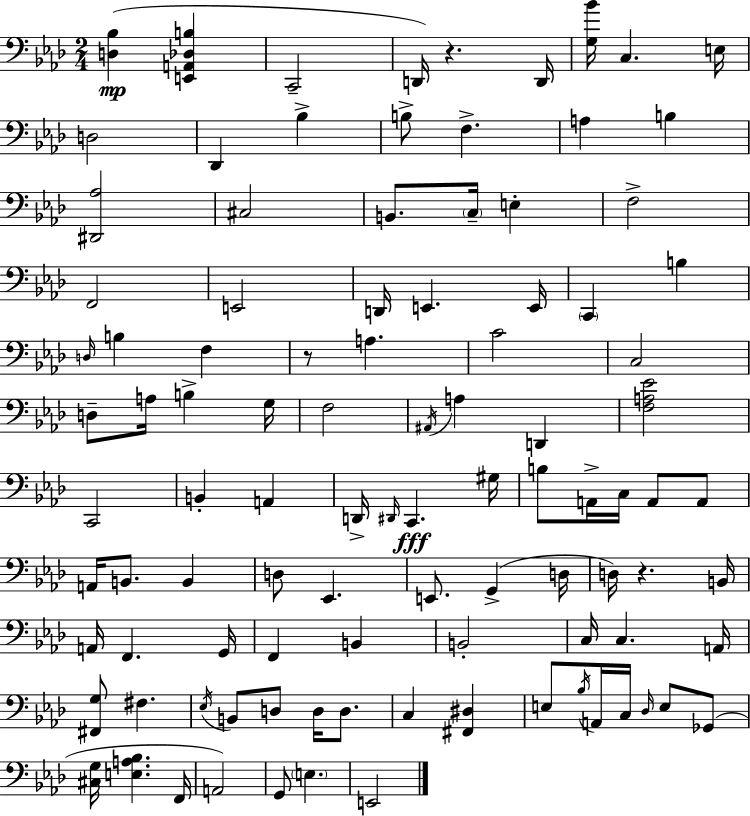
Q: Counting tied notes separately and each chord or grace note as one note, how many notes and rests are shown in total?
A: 100